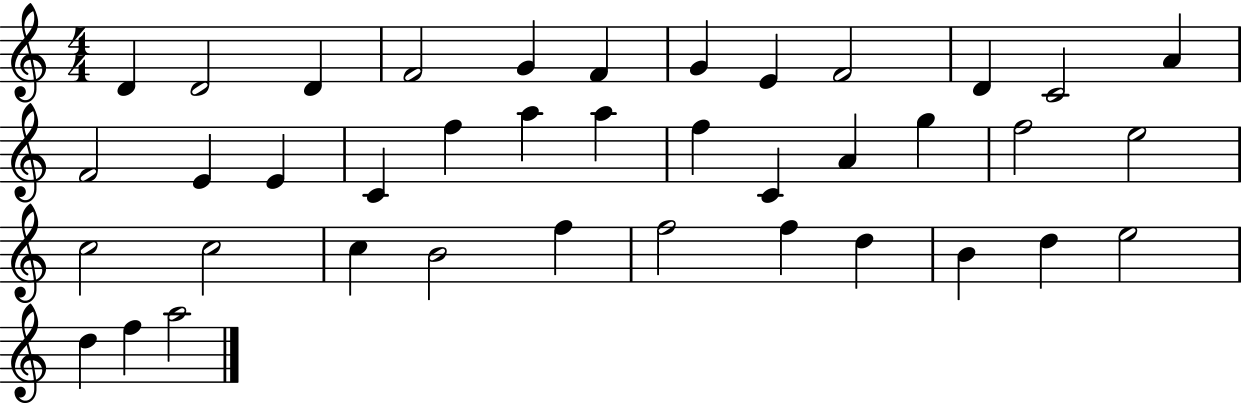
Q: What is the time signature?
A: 4/4